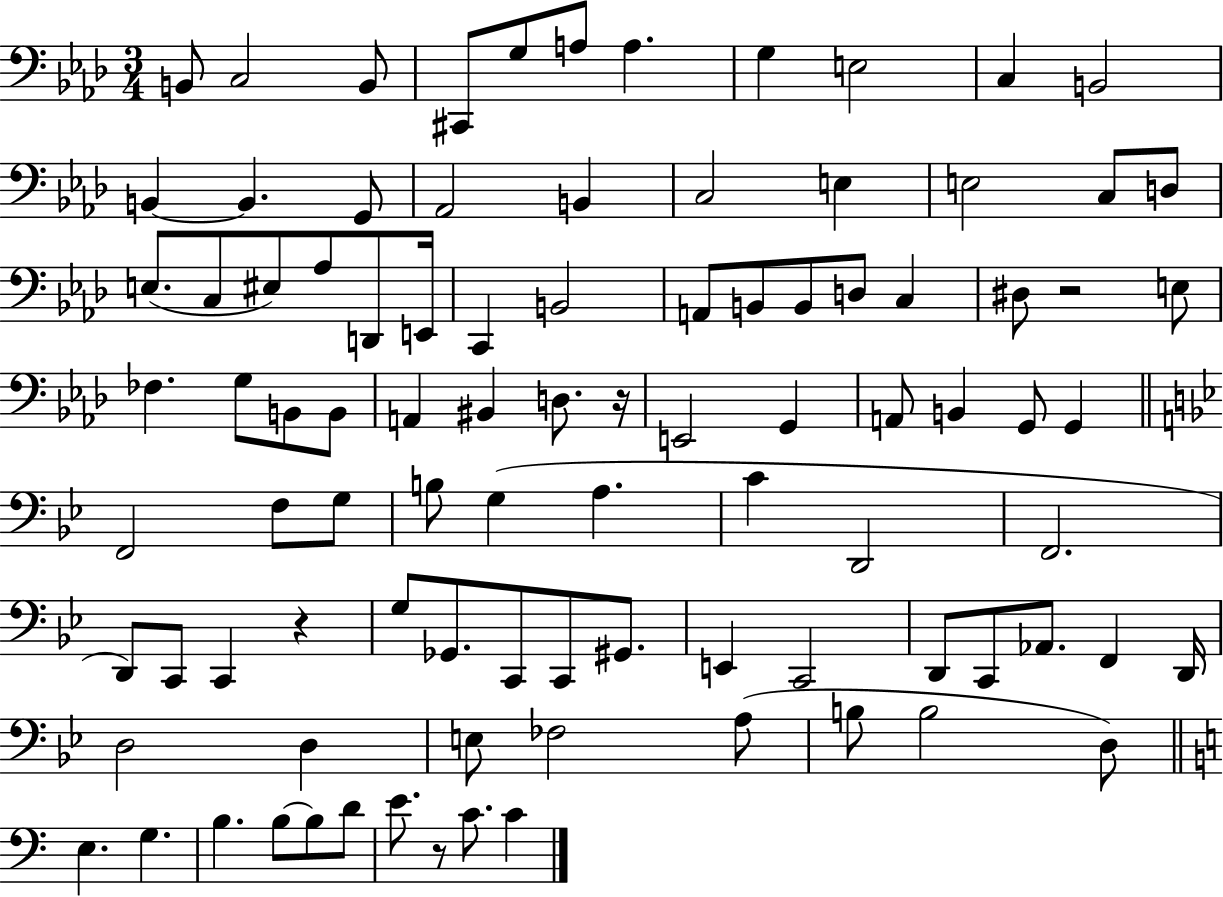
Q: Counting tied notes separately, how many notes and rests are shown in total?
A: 94